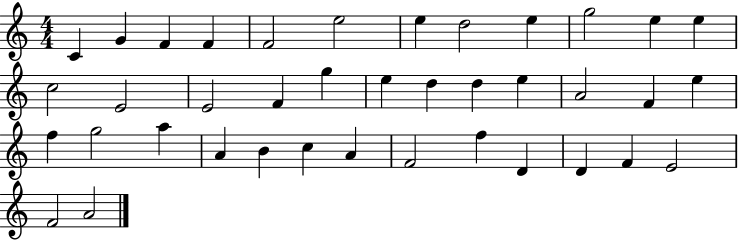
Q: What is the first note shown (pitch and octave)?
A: C4